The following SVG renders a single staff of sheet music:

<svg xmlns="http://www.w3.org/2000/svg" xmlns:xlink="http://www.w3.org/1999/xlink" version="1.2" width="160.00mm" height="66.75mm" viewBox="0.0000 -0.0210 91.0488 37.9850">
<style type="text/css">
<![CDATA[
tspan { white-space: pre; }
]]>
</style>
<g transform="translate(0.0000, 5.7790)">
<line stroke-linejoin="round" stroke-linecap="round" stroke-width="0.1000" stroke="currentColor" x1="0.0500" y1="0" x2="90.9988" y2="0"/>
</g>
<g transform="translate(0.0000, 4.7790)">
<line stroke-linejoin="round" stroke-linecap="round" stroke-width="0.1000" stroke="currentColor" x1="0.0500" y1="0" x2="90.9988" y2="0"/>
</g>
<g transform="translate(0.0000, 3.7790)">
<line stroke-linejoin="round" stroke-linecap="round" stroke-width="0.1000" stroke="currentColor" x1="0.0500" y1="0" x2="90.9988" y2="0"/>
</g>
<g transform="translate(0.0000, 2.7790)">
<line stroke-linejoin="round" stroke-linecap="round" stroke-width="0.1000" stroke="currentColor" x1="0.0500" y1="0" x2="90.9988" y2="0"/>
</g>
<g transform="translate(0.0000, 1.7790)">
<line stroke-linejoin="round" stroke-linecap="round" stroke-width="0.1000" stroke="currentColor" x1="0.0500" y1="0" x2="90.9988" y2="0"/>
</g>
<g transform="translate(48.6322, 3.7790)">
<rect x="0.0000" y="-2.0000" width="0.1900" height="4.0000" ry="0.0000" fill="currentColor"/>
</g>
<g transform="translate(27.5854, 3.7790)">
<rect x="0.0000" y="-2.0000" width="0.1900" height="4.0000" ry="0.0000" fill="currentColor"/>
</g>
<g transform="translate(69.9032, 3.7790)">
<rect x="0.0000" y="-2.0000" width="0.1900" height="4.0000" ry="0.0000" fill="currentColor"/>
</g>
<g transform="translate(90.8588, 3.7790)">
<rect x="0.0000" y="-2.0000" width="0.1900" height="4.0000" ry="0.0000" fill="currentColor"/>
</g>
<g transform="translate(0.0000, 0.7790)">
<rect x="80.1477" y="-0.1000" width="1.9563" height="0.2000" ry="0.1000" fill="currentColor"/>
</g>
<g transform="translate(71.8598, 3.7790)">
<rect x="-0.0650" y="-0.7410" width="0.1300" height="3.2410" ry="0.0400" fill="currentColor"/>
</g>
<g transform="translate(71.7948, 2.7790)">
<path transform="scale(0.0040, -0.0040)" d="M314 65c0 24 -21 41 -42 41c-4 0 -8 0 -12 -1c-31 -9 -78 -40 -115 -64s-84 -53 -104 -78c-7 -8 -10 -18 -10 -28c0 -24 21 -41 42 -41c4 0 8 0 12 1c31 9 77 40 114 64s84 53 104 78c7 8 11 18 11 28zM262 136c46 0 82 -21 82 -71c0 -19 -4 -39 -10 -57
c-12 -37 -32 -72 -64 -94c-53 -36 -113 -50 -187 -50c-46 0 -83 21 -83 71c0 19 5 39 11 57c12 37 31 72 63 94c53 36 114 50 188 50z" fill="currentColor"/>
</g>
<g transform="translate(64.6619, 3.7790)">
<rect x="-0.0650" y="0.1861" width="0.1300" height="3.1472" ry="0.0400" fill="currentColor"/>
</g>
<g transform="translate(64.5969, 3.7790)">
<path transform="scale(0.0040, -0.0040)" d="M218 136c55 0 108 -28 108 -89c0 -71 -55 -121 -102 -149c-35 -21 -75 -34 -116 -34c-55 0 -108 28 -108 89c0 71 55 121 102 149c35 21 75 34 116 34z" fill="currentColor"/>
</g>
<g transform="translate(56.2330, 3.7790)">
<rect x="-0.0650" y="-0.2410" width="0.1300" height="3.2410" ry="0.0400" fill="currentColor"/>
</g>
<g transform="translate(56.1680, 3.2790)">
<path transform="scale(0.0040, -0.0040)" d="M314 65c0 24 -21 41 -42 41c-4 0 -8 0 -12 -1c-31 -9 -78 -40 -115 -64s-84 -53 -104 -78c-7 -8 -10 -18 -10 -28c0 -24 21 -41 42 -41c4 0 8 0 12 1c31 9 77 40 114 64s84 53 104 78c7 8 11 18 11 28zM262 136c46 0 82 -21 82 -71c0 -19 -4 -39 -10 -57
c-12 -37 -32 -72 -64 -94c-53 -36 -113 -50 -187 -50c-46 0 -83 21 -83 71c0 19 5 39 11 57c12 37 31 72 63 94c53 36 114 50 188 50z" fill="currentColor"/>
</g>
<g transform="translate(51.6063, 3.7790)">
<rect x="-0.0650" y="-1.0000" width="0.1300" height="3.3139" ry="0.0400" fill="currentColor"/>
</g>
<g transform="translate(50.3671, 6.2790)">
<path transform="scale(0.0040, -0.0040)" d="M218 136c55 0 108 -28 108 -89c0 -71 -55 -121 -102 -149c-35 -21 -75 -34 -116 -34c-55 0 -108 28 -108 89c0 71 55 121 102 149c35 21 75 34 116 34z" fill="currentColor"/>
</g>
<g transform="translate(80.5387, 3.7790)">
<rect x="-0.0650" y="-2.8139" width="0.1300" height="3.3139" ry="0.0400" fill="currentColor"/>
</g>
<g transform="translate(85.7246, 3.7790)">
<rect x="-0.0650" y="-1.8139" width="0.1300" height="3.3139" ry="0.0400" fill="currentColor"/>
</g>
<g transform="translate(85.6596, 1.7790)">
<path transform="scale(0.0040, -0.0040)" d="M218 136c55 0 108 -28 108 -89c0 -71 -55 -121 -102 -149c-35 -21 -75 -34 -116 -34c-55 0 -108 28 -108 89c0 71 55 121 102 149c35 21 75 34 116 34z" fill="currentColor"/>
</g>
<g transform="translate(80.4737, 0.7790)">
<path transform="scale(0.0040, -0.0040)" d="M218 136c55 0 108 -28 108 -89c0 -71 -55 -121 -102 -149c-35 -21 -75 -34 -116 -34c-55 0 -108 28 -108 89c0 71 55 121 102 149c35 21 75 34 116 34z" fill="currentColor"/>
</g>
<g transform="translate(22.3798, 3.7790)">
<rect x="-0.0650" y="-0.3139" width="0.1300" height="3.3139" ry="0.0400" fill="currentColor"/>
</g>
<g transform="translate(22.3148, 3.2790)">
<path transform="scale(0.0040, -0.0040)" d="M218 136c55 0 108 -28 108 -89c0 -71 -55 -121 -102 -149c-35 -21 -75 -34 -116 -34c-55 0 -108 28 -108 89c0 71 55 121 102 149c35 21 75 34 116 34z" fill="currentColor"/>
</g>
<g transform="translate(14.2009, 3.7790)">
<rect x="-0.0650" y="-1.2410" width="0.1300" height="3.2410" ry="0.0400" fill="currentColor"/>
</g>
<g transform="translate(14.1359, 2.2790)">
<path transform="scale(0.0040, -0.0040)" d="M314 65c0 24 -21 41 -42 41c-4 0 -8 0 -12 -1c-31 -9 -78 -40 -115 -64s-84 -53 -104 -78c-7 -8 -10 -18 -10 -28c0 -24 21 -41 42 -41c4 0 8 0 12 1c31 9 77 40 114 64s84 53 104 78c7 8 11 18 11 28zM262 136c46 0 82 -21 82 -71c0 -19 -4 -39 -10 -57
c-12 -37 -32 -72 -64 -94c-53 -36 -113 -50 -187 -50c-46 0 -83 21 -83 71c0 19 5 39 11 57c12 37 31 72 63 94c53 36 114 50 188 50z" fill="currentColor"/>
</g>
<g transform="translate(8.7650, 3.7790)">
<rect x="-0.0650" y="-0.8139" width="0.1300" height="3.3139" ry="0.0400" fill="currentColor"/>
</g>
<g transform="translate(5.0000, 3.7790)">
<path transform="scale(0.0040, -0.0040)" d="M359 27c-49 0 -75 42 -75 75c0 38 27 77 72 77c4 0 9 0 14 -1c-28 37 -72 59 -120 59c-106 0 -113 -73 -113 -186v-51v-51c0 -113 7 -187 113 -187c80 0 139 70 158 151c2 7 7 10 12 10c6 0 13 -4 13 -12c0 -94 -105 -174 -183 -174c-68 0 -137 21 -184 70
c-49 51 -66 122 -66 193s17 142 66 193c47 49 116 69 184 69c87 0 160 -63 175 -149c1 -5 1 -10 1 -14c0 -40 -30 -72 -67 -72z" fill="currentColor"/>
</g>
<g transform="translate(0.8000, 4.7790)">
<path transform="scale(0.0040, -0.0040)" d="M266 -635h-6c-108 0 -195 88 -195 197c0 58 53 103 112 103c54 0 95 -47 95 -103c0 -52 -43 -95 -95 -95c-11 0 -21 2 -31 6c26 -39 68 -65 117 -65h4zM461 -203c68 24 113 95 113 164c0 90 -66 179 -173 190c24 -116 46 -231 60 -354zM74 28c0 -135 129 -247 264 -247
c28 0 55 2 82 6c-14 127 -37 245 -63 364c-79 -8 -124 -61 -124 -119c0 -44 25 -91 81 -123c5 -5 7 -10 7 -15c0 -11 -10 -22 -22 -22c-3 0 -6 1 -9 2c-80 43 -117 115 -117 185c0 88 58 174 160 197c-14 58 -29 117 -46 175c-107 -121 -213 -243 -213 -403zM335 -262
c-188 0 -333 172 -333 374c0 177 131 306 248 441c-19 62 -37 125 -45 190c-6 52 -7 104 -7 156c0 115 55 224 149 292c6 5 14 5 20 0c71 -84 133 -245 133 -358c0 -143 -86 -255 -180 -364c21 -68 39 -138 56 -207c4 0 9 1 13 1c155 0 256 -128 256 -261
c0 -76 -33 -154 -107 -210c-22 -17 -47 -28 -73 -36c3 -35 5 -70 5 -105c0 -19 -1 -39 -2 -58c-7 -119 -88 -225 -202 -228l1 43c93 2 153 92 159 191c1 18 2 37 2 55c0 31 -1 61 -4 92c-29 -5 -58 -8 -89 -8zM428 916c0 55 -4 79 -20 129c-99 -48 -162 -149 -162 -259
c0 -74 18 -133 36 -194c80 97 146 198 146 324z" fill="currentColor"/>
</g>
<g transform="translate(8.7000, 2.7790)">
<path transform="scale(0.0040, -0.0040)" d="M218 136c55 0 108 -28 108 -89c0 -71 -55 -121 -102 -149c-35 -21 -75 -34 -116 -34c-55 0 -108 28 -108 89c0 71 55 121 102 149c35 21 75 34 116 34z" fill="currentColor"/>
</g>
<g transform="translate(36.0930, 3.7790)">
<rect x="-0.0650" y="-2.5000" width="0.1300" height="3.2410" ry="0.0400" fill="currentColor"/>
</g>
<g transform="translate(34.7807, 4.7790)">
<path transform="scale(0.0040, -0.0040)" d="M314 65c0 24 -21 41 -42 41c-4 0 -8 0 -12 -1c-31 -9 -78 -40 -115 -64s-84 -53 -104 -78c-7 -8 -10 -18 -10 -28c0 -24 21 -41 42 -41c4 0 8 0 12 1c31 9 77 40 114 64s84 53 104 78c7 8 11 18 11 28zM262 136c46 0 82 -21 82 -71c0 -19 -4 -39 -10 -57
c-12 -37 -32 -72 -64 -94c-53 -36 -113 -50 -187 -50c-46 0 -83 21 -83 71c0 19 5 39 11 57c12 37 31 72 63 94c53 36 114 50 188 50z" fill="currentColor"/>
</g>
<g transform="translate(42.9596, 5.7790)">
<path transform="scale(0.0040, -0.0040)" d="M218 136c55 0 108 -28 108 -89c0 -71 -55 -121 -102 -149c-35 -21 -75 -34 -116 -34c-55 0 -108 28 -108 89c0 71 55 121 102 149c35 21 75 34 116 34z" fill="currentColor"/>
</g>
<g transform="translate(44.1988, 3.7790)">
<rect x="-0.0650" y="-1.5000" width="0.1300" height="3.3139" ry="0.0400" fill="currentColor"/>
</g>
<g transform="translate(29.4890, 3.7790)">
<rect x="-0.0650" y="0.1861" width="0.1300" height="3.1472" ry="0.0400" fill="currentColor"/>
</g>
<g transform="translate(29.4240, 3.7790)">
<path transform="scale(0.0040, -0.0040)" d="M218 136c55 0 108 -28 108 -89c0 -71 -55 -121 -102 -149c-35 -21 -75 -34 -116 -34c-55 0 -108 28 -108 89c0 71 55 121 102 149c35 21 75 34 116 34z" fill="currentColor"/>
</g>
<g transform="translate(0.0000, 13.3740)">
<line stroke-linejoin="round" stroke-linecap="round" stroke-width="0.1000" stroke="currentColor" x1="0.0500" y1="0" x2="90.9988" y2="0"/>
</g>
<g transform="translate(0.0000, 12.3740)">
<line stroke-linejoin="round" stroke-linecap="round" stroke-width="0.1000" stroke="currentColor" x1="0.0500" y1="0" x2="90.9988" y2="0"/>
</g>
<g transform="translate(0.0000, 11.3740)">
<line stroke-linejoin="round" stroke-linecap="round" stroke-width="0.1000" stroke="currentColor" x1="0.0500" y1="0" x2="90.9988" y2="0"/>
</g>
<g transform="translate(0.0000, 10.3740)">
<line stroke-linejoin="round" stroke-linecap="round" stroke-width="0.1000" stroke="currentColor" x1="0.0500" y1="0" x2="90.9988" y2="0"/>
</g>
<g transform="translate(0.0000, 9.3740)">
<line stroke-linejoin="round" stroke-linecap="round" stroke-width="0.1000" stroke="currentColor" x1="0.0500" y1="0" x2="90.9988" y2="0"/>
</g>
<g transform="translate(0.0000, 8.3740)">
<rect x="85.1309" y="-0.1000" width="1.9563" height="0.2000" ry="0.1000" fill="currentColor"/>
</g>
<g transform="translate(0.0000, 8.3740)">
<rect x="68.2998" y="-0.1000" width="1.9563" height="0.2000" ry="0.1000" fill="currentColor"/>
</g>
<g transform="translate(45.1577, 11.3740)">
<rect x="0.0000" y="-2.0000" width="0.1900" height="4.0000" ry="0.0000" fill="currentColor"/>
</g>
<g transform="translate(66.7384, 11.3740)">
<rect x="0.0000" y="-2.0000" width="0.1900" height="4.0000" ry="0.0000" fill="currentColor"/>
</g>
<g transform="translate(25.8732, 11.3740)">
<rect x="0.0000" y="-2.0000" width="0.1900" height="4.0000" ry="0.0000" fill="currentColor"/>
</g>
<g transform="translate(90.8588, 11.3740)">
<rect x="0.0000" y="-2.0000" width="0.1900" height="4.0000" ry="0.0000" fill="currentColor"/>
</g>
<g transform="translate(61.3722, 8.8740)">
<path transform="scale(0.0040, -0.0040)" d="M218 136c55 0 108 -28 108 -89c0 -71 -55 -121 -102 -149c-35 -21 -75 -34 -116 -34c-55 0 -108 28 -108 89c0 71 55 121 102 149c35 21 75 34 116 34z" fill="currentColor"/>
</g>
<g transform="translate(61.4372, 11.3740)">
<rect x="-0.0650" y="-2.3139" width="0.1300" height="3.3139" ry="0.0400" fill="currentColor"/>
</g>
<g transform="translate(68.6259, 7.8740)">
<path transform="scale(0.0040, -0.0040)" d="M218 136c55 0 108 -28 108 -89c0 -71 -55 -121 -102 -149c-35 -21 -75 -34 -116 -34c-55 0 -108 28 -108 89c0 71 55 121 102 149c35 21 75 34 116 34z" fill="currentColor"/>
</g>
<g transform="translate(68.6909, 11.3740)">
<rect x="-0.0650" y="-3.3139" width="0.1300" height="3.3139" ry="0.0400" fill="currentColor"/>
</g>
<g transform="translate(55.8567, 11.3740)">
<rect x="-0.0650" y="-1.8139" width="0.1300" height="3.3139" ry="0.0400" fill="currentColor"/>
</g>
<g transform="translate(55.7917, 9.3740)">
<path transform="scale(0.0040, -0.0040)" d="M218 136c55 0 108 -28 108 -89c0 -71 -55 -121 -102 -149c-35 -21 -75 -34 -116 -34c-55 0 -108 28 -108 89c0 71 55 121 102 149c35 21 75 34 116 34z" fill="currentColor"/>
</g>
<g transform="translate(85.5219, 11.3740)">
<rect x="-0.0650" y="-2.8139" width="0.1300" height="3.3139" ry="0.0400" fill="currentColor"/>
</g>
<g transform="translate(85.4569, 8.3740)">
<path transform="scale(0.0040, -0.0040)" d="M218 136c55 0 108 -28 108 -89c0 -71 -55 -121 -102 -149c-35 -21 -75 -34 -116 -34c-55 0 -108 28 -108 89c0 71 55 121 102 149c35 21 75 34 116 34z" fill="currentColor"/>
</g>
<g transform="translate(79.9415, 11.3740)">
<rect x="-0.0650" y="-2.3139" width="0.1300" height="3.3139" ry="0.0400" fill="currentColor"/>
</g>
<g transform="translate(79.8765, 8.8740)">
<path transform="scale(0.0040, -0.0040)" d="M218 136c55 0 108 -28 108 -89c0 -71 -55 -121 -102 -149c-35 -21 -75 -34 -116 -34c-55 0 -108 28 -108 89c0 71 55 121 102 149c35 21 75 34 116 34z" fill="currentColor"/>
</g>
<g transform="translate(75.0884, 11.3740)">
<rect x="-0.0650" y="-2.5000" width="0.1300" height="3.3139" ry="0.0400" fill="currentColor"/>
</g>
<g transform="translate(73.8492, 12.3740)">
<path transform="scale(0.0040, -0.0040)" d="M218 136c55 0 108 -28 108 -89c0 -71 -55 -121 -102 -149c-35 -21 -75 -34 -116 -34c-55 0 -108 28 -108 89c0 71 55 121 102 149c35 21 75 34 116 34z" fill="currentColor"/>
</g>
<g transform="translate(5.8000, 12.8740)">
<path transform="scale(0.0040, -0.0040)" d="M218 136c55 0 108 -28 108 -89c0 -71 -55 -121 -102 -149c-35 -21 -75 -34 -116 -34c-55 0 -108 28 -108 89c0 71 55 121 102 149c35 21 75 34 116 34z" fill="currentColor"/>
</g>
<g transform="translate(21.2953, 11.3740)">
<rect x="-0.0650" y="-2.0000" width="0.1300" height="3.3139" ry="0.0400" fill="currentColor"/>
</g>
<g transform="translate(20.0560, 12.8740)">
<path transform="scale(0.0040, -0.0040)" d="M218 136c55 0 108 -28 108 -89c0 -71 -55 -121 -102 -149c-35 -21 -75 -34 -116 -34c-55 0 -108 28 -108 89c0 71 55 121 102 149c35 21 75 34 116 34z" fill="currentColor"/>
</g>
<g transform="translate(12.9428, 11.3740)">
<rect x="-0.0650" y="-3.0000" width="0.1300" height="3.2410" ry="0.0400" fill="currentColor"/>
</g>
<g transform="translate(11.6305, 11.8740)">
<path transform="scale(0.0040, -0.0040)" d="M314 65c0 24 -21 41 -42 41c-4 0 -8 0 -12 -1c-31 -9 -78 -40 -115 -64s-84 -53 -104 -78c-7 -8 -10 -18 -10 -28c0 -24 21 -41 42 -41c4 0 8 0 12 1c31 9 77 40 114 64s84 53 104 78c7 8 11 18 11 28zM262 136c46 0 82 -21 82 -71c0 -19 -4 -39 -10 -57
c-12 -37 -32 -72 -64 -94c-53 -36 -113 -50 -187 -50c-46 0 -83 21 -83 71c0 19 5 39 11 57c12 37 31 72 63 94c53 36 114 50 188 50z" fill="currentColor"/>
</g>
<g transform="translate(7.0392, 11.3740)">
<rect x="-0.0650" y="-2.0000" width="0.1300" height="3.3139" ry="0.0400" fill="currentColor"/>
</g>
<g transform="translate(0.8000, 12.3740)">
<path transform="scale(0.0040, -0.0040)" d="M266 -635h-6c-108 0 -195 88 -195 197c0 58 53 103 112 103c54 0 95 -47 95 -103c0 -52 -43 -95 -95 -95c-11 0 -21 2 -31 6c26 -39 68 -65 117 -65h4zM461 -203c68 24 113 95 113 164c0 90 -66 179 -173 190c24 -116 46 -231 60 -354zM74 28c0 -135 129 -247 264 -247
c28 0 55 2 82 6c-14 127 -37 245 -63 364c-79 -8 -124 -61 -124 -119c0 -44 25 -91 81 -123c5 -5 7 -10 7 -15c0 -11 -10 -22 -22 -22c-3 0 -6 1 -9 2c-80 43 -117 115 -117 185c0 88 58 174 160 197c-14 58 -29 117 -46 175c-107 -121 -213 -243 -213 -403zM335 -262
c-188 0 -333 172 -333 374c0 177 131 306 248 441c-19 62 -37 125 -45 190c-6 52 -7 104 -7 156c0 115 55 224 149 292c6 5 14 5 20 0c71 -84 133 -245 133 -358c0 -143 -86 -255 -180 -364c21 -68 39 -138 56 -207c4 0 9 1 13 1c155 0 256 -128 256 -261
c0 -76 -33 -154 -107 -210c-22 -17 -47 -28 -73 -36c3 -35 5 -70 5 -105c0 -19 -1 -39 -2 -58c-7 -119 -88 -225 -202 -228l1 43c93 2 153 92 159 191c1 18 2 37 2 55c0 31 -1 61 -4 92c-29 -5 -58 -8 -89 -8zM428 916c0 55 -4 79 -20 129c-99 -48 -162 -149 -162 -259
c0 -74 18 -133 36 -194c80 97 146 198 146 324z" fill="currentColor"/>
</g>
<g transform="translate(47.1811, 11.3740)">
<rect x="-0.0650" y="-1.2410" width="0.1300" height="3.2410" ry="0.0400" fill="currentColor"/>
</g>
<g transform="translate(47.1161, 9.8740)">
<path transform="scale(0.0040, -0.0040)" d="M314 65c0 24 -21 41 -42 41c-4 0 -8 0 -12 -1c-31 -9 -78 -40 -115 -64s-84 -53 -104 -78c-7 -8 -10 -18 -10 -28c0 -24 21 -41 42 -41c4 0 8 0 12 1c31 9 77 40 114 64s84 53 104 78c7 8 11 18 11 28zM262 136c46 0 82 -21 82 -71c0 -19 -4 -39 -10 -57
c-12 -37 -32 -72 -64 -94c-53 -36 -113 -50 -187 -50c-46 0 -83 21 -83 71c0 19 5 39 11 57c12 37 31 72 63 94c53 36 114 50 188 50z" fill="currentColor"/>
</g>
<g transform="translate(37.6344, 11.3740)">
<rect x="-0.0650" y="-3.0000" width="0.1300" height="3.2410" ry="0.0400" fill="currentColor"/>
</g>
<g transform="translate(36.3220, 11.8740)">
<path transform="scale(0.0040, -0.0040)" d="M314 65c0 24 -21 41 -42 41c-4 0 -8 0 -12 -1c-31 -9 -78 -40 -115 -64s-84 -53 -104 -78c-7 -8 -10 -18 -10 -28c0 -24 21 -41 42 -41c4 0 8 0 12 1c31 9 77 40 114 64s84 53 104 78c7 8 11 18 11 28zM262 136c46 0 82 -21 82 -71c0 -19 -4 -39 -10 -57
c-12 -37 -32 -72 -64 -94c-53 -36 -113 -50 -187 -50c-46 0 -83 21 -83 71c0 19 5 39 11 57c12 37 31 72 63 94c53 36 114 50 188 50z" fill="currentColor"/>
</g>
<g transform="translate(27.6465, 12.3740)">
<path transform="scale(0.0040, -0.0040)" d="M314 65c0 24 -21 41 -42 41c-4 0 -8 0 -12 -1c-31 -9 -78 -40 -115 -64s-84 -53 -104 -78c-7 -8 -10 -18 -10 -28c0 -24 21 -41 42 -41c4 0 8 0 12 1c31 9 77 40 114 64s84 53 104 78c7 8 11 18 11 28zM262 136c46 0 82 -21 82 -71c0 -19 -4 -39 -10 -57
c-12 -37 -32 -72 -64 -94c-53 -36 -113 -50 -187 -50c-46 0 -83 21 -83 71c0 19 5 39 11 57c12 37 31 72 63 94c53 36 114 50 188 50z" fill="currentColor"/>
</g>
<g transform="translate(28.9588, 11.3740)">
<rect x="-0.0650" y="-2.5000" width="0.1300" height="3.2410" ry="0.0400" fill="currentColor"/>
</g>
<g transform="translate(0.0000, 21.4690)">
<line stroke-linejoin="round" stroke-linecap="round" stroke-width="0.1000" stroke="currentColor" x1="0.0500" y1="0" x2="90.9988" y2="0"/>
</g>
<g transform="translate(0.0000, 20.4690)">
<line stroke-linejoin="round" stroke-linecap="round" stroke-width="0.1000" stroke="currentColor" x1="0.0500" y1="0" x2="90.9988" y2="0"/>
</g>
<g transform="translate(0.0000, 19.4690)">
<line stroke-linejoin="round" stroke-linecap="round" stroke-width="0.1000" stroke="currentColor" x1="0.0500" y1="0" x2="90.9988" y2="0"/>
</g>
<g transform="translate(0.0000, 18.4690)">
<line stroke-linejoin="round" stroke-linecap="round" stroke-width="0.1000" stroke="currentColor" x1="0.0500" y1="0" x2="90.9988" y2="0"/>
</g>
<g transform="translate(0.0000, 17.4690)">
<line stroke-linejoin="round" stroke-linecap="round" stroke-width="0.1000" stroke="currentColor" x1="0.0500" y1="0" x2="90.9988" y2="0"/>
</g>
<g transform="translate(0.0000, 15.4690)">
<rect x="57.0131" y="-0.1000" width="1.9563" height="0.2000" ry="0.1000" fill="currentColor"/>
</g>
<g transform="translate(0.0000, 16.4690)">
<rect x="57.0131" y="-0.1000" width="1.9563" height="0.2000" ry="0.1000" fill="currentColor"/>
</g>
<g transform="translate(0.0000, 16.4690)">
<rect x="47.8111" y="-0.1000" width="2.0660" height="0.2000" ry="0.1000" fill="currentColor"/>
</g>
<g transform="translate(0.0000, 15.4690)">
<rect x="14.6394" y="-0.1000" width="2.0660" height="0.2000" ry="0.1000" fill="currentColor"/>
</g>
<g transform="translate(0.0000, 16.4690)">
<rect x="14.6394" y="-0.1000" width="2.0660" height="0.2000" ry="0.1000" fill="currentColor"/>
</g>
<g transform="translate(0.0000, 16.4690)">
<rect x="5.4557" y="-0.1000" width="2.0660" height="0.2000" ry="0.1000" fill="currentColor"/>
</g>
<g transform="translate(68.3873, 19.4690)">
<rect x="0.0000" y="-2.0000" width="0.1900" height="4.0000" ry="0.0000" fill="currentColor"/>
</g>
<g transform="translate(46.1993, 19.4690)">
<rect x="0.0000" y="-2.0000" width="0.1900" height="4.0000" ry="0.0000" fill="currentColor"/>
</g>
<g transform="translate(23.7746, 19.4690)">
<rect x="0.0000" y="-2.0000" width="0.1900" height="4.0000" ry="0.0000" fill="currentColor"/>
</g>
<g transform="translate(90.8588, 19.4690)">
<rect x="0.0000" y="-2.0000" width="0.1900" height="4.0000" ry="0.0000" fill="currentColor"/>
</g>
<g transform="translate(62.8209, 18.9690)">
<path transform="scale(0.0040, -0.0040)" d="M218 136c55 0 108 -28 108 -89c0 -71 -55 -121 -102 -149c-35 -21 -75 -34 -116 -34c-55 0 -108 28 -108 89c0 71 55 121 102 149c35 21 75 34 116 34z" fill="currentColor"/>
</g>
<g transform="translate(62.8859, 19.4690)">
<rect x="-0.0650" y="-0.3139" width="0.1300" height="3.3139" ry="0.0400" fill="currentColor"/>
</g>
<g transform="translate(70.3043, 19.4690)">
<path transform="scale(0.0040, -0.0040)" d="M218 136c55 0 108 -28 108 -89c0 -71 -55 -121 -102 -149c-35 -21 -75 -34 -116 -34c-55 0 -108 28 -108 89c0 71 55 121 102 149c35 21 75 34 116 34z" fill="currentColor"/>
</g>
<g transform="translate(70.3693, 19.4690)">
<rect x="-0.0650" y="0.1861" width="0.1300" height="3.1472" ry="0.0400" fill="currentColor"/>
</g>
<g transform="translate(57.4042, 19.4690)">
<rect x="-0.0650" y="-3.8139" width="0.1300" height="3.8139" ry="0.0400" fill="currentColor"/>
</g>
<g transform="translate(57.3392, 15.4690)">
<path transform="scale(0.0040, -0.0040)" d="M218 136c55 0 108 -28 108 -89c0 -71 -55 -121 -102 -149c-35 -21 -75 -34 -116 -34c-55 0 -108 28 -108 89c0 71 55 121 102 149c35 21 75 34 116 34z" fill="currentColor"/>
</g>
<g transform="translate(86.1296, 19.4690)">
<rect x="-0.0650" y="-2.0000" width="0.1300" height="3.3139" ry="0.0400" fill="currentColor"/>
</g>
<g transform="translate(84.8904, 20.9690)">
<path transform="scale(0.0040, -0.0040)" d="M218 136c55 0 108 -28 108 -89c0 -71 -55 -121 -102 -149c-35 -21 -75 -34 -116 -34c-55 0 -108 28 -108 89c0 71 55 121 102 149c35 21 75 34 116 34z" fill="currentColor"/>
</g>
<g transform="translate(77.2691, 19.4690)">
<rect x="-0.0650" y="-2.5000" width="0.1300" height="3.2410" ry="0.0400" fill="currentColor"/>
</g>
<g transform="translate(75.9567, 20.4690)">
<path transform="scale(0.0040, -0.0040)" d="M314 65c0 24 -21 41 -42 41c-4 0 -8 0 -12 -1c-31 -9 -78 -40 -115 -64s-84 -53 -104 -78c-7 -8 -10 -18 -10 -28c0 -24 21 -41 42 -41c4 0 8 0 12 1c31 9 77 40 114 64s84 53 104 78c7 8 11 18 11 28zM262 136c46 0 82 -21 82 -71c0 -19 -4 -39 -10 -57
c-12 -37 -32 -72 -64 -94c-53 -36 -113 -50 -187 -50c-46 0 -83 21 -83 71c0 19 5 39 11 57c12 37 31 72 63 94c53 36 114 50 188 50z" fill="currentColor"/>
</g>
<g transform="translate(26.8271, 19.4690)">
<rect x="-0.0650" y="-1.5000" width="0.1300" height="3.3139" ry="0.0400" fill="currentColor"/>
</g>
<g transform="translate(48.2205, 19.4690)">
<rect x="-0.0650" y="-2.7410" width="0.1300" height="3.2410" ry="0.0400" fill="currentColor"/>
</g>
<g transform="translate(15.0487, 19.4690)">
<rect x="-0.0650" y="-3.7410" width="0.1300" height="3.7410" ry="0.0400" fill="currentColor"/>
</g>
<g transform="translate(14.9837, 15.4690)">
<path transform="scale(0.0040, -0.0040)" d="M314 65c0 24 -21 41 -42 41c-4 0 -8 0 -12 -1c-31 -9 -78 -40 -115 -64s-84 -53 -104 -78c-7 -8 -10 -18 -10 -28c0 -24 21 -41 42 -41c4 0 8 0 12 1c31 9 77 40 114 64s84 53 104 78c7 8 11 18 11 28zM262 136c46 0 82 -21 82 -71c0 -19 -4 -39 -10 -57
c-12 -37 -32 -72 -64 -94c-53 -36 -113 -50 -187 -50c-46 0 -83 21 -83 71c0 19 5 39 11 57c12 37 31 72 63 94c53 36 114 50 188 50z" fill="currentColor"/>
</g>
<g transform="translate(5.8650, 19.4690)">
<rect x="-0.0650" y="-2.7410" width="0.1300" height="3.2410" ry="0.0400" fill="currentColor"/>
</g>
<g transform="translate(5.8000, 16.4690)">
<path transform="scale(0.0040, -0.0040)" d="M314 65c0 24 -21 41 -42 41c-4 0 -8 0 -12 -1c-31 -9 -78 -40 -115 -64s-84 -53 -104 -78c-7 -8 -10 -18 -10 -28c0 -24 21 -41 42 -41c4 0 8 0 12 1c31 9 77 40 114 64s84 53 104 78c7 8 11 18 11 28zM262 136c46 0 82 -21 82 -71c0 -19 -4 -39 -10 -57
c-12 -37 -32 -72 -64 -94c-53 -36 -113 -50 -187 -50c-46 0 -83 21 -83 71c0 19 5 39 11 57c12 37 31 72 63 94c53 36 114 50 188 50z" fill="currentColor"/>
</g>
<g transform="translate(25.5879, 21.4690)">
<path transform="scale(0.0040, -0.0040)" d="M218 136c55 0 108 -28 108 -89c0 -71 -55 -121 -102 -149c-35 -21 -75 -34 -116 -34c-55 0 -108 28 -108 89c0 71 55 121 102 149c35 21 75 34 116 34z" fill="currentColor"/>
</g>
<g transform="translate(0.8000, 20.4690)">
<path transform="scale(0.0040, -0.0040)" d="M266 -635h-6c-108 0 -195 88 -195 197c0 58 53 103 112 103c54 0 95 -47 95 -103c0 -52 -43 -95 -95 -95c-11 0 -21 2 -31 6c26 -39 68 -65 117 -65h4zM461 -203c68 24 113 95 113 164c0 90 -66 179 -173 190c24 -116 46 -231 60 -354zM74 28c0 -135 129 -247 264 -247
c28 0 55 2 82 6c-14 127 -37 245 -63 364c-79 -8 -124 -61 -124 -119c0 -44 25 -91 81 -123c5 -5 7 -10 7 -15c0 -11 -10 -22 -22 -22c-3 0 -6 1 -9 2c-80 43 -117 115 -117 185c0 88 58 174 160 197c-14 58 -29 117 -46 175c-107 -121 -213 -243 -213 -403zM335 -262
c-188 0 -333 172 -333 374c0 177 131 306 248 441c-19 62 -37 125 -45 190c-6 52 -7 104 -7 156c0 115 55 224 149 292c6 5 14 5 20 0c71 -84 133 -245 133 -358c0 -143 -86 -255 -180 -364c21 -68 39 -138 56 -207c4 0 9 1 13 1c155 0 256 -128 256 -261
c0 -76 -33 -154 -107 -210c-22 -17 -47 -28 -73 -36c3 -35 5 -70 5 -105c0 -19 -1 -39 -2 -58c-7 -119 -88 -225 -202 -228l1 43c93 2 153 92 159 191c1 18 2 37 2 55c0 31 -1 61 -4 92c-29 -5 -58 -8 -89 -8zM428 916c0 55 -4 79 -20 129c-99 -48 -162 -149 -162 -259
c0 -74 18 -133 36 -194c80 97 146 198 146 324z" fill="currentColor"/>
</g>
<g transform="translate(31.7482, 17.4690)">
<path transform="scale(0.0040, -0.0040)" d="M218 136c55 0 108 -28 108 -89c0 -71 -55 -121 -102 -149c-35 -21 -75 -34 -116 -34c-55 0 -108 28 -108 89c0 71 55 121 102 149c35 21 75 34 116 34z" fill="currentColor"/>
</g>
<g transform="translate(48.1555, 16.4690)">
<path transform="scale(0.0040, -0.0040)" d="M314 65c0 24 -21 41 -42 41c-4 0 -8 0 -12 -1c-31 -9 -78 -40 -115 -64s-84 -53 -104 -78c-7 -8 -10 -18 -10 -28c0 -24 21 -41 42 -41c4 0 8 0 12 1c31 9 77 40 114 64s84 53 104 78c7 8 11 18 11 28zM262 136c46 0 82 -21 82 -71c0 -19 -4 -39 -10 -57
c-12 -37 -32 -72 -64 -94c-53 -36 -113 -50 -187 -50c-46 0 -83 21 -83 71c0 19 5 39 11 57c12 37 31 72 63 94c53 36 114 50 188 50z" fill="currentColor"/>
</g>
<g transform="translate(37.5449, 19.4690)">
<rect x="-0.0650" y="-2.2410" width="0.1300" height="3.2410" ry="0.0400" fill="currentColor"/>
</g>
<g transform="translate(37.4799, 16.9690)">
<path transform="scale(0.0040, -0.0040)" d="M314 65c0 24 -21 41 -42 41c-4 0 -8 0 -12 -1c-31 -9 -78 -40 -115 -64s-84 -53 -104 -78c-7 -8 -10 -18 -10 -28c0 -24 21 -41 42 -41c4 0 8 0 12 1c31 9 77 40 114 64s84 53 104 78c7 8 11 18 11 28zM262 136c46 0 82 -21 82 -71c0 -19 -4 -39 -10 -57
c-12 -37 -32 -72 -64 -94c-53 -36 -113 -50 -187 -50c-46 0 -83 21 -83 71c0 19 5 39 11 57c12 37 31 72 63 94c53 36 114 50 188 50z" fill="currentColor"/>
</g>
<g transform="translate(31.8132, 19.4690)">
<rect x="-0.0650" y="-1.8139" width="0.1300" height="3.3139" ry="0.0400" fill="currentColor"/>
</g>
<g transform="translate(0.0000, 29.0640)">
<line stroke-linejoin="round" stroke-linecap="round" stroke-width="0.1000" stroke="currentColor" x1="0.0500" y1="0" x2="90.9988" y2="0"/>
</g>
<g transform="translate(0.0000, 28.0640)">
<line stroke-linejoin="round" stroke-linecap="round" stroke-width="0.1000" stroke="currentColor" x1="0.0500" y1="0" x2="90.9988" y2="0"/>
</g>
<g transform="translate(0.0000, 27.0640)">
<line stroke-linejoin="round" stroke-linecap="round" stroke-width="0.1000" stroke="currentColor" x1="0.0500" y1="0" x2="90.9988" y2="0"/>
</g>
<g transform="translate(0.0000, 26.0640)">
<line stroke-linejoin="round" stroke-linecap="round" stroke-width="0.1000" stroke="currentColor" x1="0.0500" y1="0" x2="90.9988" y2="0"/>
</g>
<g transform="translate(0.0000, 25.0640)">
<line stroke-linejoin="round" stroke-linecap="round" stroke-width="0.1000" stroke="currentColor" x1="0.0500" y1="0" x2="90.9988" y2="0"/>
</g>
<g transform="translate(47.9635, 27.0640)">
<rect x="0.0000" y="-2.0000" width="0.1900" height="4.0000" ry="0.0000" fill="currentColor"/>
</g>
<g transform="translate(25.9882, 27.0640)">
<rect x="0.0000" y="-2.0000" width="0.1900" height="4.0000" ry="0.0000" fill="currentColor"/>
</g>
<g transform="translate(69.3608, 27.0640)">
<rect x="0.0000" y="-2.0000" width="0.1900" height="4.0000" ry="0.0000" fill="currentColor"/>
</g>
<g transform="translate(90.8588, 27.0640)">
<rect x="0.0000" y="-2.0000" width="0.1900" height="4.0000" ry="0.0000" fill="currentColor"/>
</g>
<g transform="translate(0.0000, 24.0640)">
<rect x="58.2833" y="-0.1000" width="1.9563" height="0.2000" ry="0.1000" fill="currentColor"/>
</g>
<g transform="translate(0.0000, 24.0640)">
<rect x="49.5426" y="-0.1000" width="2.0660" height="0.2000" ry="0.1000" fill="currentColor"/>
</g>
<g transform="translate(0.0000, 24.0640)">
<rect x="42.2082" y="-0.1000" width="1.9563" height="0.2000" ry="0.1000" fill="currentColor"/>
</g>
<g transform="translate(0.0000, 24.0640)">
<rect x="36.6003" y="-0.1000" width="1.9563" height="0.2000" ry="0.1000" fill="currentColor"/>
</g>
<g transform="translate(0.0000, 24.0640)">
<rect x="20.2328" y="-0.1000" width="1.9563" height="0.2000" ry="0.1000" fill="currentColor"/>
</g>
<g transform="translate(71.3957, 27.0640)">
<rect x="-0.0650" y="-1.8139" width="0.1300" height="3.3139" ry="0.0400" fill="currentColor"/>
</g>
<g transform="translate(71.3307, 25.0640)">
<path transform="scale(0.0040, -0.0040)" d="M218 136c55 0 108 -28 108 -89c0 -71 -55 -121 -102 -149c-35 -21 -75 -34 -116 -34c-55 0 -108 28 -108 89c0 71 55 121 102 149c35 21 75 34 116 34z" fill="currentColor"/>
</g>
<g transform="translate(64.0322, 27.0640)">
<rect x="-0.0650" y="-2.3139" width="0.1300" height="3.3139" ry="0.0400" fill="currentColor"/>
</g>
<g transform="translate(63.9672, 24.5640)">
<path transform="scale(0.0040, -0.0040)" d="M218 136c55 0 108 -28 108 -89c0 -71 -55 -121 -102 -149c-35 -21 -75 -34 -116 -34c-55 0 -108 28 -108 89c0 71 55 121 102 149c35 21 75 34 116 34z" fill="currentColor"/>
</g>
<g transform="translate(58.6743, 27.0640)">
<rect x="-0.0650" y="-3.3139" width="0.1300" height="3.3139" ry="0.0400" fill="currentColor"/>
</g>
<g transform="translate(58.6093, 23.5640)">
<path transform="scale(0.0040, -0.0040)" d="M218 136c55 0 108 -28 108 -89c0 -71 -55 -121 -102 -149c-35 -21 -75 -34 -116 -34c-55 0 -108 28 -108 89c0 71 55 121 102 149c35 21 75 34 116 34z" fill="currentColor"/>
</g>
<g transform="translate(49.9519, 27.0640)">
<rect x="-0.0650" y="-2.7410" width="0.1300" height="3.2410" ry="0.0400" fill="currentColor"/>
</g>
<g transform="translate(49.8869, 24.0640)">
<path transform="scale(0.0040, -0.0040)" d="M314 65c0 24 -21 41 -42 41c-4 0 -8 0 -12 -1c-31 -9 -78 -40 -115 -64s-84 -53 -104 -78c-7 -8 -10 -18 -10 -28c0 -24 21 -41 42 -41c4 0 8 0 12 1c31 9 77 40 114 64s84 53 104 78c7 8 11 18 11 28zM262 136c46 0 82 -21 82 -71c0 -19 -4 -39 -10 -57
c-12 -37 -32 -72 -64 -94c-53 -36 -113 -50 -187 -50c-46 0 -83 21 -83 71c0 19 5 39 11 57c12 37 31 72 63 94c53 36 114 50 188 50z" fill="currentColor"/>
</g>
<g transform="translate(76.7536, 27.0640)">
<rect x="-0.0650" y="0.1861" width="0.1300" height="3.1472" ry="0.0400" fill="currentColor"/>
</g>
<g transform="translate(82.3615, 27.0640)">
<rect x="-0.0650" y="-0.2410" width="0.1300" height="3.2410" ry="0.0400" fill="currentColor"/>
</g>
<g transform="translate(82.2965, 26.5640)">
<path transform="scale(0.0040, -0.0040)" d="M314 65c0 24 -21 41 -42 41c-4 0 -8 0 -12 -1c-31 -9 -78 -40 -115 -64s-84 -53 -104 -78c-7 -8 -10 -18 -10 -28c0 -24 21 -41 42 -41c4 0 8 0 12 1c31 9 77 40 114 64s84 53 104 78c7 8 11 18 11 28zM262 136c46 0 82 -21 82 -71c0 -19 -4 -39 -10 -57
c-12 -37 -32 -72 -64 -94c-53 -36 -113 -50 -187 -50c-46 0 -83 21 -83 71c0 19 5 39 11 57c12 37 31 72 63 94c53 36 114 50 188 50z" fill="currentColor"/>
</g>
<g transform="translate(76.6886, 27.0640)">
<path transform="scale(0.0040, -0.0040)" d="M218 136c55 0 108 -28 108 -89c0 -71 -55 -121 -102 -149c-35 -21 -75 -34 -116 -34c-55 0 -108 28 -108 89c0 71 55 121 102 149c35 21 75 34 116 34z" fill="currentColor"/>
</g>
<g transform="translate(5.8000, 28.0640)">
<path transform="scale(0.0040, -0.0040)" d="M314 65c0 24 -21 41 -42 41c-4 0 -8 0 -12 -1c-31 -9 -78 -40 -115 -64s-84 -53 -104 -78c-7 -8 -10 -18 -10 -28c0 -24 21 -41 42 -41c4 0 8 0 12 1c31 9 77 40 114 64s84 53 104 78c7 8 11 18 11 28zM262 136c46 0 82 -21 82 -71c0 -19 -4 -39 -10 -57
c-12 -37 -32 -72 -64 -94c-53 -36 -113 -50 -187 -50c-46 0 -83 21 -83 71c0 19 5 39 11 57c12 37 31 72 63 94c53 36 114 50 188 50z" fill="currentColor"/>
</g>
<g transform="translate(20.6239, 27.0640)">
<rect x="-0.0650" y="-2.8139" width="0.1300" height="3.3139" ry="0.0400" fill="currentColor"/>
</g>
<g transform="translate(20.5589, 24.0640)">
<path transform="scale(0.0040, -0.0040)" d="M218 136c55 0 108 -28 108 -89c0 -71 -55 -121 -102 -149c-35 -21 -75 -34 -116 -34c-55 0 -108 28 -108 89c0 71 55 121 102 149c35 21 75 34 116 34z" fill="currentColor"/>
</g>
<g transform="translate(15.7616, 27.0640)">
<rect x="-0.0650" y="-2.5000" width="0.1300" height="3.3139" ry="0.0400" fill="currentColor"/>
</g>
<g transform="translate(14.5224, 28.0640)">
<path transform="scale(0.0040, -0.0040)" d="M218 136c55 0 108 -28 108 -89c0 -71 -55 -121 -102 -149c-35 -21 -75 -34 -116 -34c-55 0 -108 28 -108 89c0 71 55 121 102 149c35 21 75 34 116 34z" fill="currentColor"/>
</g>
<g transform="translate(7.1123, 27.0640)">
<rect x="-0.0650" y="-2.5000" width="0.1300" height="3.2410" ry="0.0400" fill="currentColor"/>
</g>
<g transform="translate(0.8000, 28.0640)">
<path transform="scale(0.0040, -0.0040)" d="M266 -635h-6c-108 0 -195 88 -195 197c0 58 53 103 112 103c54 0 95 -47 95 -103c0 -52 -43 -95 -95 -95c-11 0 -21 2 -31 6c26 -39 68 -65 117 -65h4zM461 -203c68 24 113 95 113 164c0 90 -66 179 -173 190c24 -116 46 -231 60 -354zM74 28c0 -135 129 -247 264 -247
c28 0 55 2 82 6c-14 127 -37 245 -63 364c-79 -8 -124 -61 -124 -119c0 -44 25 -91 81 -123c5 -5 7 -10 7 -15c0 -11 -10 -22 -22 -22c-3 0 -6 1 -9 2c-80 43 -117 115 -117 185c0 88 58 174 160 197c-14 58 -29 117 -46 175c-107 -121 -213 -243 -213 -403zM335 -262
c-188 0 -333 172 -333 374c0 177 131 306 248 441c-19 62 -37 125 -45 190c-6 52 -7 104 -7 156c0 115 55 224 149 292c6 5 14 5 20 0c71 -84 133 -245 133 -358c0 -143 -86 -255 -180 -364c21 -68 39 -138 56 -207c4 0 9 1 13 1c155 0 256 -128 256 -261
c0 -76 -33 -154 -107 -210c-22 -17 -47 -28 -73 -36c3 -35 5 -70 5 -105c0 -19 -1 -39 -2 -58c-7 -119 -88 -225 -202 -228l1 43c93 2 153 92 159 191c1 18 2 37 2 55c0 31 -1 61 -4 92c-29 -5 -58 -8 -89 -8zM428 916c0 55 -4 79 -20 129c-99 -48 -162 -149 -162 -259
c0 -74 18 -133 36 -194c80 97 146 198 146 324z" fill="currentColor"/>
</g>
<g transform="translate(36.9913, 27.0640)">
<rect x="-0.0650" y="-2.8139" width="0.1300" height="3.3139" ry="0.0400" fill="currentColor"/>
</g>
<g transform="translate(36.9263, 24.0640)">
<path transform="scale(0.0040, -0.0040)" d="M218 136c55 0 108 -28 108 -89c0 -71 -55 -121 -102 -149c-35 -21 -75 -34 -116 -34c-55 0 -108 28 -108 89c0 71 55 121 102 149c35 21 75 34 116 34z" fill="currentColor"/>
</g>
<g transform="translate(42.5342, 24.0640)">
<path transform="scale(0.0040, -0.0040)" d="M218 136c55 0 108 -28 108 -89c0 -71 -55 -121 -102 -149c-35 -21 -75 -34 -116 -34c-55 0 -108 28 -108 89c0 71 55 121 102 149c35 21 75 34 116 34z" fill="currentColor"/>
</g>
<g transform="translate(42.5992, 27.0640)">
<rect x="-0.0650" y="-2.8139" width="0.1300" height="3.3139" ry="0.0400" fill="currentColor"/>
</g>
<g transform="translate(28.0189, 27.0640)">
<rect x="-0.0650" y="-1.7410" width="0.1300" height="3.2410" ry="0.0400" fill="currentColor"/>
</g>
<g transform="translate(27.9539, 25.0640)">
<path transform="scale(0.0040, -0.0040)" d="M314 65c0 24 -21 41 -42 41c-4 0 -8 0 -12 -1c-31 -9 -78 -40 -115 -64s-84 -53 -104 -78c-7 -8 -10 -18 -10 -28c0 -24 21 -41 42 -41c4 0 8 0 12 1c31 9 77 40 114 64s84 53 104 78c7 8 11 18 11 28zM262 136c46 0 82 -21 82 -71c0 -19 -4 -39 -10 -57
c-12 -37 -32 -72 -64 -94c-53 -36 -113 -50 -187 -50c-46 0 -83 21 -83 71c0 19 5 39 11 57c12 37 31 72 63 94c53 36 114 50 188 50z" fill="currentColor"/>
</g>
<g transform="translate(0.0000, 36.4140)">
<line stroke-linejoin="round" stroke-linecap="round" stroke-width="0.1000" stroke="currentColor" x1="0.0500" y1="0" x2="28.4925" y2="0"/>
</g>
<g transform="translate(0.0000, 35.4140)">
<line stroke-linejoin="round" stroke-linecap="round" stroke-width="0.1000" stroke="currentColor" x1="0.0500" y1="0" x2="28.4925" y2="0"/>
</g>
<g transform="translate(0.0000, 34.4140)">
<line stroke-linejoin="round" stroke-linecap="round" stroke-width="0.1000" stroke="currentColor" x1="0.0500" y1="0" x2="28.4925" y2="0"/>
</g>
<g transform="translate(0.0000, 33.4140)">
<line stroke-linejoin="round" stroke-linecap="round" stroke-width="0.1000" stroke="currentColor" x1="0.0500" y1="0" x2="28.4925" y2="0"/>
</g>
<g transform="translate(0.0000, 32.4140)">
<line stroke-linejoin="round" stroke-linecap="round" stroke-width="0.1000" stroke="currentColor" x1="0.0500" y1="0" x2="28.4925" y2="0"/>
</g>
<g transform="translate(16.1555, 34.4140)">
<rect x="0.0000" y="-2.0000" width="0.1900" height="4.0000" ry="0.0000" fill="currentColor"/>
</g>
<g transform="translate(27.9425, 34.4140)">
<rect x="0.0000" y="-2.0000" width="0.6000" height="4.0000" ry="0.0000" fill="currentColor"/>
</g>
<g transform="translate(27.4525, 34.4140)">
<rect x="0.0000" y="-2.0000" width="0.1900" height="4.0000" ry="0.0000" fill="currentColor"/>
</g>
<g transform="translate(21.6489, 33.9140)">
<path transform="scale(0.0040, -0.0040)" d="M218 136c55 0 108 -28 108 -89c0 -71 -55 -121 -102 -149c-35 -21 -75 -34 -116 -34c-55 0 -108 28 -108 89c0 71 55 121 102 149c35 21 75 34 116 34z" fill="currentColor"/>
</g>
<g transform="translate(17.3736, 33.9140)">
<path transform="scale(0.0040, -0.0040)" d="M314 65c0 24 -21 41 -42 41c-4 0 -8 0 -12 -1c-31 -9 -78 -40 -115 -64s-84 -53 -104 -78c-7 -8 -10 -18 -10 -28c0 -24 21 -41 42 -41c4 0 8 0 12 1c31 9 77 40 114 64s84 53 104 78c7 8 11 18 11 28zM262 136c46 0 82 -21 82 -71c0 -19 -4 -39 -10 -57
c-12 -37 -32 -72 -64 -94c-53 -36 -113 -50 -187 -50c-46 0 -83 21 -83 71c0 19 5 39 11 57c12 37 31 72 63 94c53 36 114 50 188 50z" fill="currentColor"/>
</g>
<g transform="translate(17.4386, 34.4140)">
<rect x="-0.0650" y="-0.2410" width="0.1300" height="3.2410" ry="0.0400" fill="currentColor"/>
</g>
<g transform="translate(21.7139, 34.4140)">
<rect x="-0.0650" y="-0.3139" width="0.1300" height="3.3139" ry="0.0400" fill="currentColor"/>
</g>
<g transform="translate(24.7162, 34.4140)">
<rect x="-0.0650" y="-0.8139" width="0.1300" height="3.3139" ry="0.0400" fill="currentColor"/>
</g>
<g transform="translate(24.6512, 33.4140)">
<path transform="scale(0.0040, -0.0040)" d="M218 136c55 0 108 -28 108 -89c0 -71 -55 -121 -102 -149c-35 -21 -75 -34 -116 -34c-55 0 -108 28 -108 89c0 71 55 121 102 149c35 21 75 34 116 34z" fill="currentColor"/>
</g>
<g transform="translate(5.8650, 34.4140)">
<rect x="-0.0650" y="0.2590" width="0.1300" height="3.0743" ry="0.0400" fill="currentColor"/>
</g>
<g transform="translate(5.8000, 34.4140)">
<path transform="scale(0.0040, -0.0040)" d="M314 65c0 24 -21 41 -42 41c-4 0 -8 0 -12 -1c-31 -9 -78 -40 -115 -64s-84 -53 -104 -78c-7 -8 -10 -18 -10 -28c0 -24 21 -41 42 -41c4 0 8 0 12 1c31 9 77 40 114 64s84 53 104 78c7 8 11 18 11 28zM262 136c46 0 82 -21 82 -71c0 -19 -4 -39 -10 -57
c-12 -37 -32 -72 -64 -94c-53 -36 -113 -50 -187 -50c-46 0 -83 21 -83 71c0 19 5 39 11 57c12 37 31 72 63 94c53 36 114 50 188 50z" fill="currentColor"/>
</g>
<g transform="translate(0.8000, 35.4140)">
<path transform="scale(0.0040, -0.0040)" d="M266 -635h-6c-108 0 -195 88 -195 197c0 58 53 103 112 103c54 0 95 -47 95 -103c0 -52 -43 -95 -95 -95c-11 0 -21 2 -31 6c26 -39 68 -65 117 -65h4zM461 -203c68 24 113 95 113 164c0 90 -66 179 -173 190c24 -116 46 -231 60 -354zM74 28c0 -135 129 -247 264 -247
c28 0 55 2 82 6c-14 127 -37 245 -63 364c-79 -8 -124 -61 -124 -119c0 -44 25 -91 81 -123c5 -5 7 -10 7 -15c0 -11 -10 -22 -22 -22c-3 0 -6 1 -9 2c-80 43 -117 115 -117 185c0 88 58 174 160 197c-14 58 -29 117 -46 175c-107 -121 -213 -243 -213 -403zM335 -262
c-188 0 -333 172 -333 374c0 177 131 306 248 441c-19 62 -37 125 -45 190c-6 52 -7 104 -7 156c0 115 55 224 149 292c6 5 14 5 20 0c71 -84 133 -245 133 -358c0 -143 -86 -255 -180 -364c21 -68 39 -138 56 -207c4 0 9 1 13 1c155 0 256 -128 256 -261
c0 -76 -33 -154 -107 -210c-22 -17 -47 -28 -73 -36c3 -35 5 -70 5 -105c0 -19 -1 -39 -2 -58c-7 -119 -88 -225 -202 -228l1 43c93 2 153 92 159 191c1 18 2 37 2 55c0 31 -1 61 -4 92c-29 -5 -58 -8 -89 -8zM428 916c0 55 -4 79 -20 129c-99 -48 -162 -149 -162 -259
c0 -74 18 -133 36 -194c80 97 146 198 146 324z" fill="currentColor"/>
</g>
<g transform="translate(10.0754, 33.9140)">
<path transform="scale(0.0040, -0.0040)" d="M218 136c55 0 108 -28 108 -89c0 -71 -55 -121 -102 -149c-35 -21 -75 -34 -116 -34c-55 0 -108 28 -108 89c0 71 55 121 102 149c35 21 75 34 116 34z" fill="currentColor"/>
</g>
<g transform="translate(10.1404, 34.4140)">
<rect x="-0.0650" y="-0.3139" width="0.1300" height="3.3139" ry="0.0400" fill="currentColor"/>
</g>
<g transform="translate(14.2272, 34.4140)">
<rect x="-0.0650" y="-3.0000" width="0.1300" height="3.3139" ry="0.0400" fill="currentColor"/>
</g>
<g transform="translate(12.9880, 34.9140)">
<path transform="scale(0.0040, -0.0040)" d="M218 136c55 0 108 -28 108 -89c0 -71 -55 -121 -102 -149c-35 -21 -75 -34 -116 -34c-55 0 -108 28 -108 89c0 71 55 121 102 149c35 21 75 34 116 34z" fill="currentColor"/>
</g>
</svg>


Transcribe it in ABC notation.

X:1
T:
M:C
L:1/8
K:C
d2 e4 c2 | B2 G4 E2 | D2 c4 B2 | d4 a2 f2 |
F2 A4 F2 | G4 A4 | e4 f2 g2 | b2 G2 g2 a2 |
a4 c'4 | E2 f2 g4 | a4 c'2 c2 | B2 G4 F2 |
G4 G2 a2 | f4 a2 a2 | a4 b2 g2 | f2 B2 c4 |
B4 c2 A2 | c4 c2 d2 |]